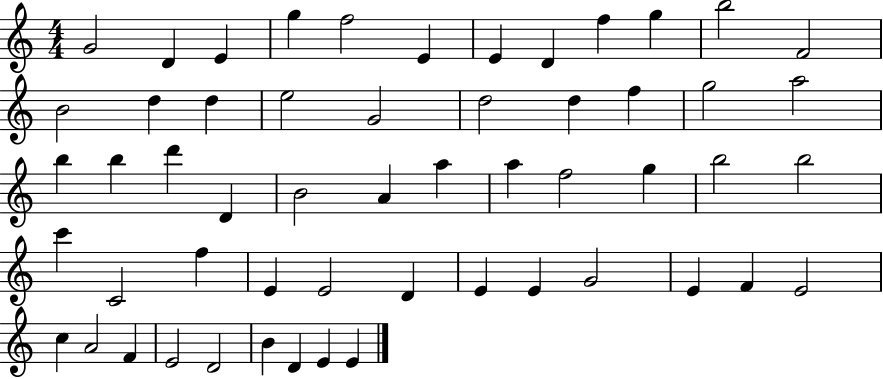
G4/h D4/q E4/q G5/q F5/h E4/q E4/q D4/q F5/q G5/q B5/h F4/h B4/h D5/q D5/q E5/h G4/h D5/h D5/q F5/q G5/h A5/h B5/q B5/q D6/q D4/q B4/h A4/q A5/q A5/q F5/h G5/q B5/h B5/h C6/q C4/h F5/q E4/q E4/h D4/q E4/q E4/q G4/h E4/q F4/q E4/h C5/q A4/h F4/q E4/h D4/h B4/q D4/q E4/q E4/q